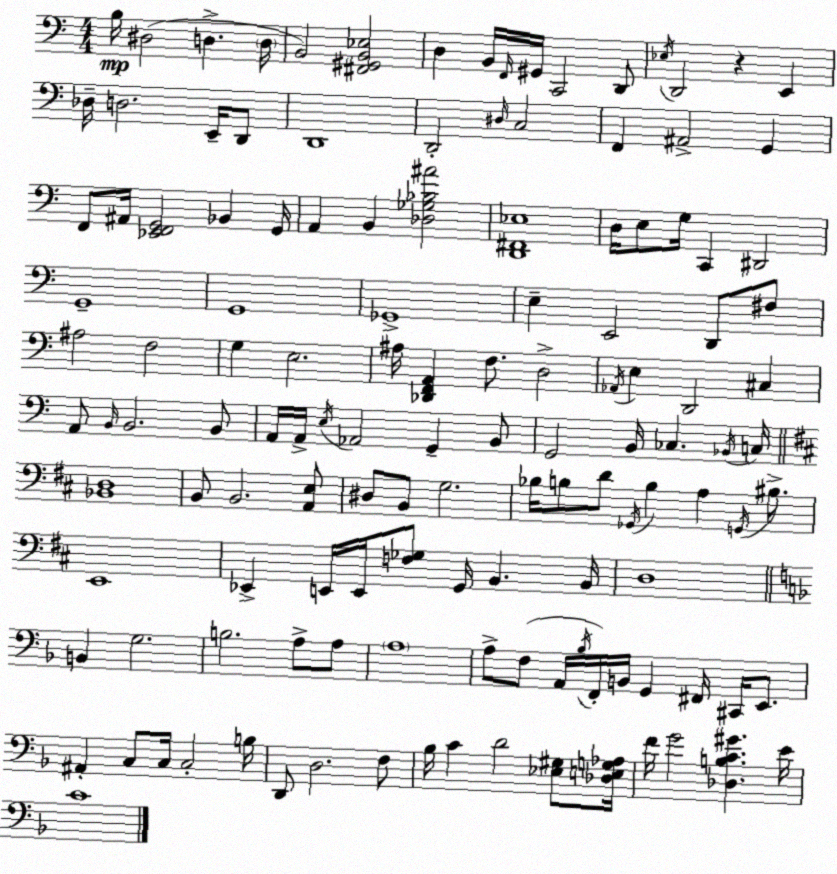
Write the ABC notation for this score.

X:1
T:
M:4/4
L:1/8
K:Am clef=bass
!mp!B,/2 (^D,4 !accent!=D,3 =D,/2 | B,,4) [^F,,^G,,B,,_E,]4 | D,2 B,,/2 {F,,/2} ^G,,/2 C,,4 D,, | {/_E,/2} D,,4 z2 =E,,2 |
!tenuto!_D,/2 =D,6 !tenuto!E,,/2 =D,, | D,,8 | .D,,4 {^D,/2} C,4 | F,,2 !accent!^A,,4 G,,2 |
F,, ^A,,/2 [_E,,F,,G,,]4 _B,,2 G,,/2 | A,,2 B,,2 [_D,_G,_B,^A]4 | [D,,^F,,_E,]8 | D,/2 E, G,/2 C,,2 ^D,,4 |
!tenuto!G,,8 | G,,8 | !accent!_G,,8 | !tenuto!E,2 E,,4 D,, ^F, |
^A,4 F,4 | G,2 E,6 | ^A,/2 [_D,,F,,=A,,]2 F,3/2 !accent!=D,4 | {/_A,,/2} E,2 D,,4 ^C,2 |
A,, {B,,/2} B,,6 B,, | A,,/2 !accent!A,,/2 {/E,/2} _A,,4 !tenuto!G,,2 B,, | G,,4 B,,/2 _C,3 {/_B,,/2} =C,/2 ||
K:D clef=bass
[_B,,D,]8 | B,, B,,6 [A,,E,] | ^D, B,, G,6 | _B,/2 =B, D {/_G,,/2} =B,2 A,2 {/=G,,/2} !accent!^B,3/2 |
E,,8 | !accent!_E,,2 =E,,/2 =E,,/2 [=F,_G,] =G,,/2 B,,3 B,,/2 | D,8 ||
K:F clef=bass
=B,,2 G,6 | =B,6 !accent!A, A, | A,8 | !accent!A, (F, A,,/2 {/B,/2} .F,,/2) =B,,/2 G,,2 ^F,,/2 ^C,,/2 E,,3/2 |
.^A,,2 C, C,/2 .C,4 =B,/2 | D,, D,6 F, | B,/2 C2 D4 [_E,^G,] [_D,=E,=G,_A,]/2 | F/2 G4 [_D,=B,C^G]3 E/2 |
C8 |]